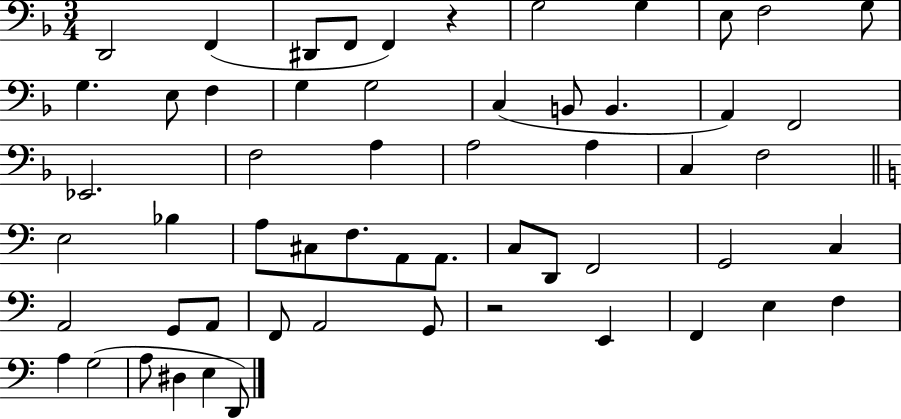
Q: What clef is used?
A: bass